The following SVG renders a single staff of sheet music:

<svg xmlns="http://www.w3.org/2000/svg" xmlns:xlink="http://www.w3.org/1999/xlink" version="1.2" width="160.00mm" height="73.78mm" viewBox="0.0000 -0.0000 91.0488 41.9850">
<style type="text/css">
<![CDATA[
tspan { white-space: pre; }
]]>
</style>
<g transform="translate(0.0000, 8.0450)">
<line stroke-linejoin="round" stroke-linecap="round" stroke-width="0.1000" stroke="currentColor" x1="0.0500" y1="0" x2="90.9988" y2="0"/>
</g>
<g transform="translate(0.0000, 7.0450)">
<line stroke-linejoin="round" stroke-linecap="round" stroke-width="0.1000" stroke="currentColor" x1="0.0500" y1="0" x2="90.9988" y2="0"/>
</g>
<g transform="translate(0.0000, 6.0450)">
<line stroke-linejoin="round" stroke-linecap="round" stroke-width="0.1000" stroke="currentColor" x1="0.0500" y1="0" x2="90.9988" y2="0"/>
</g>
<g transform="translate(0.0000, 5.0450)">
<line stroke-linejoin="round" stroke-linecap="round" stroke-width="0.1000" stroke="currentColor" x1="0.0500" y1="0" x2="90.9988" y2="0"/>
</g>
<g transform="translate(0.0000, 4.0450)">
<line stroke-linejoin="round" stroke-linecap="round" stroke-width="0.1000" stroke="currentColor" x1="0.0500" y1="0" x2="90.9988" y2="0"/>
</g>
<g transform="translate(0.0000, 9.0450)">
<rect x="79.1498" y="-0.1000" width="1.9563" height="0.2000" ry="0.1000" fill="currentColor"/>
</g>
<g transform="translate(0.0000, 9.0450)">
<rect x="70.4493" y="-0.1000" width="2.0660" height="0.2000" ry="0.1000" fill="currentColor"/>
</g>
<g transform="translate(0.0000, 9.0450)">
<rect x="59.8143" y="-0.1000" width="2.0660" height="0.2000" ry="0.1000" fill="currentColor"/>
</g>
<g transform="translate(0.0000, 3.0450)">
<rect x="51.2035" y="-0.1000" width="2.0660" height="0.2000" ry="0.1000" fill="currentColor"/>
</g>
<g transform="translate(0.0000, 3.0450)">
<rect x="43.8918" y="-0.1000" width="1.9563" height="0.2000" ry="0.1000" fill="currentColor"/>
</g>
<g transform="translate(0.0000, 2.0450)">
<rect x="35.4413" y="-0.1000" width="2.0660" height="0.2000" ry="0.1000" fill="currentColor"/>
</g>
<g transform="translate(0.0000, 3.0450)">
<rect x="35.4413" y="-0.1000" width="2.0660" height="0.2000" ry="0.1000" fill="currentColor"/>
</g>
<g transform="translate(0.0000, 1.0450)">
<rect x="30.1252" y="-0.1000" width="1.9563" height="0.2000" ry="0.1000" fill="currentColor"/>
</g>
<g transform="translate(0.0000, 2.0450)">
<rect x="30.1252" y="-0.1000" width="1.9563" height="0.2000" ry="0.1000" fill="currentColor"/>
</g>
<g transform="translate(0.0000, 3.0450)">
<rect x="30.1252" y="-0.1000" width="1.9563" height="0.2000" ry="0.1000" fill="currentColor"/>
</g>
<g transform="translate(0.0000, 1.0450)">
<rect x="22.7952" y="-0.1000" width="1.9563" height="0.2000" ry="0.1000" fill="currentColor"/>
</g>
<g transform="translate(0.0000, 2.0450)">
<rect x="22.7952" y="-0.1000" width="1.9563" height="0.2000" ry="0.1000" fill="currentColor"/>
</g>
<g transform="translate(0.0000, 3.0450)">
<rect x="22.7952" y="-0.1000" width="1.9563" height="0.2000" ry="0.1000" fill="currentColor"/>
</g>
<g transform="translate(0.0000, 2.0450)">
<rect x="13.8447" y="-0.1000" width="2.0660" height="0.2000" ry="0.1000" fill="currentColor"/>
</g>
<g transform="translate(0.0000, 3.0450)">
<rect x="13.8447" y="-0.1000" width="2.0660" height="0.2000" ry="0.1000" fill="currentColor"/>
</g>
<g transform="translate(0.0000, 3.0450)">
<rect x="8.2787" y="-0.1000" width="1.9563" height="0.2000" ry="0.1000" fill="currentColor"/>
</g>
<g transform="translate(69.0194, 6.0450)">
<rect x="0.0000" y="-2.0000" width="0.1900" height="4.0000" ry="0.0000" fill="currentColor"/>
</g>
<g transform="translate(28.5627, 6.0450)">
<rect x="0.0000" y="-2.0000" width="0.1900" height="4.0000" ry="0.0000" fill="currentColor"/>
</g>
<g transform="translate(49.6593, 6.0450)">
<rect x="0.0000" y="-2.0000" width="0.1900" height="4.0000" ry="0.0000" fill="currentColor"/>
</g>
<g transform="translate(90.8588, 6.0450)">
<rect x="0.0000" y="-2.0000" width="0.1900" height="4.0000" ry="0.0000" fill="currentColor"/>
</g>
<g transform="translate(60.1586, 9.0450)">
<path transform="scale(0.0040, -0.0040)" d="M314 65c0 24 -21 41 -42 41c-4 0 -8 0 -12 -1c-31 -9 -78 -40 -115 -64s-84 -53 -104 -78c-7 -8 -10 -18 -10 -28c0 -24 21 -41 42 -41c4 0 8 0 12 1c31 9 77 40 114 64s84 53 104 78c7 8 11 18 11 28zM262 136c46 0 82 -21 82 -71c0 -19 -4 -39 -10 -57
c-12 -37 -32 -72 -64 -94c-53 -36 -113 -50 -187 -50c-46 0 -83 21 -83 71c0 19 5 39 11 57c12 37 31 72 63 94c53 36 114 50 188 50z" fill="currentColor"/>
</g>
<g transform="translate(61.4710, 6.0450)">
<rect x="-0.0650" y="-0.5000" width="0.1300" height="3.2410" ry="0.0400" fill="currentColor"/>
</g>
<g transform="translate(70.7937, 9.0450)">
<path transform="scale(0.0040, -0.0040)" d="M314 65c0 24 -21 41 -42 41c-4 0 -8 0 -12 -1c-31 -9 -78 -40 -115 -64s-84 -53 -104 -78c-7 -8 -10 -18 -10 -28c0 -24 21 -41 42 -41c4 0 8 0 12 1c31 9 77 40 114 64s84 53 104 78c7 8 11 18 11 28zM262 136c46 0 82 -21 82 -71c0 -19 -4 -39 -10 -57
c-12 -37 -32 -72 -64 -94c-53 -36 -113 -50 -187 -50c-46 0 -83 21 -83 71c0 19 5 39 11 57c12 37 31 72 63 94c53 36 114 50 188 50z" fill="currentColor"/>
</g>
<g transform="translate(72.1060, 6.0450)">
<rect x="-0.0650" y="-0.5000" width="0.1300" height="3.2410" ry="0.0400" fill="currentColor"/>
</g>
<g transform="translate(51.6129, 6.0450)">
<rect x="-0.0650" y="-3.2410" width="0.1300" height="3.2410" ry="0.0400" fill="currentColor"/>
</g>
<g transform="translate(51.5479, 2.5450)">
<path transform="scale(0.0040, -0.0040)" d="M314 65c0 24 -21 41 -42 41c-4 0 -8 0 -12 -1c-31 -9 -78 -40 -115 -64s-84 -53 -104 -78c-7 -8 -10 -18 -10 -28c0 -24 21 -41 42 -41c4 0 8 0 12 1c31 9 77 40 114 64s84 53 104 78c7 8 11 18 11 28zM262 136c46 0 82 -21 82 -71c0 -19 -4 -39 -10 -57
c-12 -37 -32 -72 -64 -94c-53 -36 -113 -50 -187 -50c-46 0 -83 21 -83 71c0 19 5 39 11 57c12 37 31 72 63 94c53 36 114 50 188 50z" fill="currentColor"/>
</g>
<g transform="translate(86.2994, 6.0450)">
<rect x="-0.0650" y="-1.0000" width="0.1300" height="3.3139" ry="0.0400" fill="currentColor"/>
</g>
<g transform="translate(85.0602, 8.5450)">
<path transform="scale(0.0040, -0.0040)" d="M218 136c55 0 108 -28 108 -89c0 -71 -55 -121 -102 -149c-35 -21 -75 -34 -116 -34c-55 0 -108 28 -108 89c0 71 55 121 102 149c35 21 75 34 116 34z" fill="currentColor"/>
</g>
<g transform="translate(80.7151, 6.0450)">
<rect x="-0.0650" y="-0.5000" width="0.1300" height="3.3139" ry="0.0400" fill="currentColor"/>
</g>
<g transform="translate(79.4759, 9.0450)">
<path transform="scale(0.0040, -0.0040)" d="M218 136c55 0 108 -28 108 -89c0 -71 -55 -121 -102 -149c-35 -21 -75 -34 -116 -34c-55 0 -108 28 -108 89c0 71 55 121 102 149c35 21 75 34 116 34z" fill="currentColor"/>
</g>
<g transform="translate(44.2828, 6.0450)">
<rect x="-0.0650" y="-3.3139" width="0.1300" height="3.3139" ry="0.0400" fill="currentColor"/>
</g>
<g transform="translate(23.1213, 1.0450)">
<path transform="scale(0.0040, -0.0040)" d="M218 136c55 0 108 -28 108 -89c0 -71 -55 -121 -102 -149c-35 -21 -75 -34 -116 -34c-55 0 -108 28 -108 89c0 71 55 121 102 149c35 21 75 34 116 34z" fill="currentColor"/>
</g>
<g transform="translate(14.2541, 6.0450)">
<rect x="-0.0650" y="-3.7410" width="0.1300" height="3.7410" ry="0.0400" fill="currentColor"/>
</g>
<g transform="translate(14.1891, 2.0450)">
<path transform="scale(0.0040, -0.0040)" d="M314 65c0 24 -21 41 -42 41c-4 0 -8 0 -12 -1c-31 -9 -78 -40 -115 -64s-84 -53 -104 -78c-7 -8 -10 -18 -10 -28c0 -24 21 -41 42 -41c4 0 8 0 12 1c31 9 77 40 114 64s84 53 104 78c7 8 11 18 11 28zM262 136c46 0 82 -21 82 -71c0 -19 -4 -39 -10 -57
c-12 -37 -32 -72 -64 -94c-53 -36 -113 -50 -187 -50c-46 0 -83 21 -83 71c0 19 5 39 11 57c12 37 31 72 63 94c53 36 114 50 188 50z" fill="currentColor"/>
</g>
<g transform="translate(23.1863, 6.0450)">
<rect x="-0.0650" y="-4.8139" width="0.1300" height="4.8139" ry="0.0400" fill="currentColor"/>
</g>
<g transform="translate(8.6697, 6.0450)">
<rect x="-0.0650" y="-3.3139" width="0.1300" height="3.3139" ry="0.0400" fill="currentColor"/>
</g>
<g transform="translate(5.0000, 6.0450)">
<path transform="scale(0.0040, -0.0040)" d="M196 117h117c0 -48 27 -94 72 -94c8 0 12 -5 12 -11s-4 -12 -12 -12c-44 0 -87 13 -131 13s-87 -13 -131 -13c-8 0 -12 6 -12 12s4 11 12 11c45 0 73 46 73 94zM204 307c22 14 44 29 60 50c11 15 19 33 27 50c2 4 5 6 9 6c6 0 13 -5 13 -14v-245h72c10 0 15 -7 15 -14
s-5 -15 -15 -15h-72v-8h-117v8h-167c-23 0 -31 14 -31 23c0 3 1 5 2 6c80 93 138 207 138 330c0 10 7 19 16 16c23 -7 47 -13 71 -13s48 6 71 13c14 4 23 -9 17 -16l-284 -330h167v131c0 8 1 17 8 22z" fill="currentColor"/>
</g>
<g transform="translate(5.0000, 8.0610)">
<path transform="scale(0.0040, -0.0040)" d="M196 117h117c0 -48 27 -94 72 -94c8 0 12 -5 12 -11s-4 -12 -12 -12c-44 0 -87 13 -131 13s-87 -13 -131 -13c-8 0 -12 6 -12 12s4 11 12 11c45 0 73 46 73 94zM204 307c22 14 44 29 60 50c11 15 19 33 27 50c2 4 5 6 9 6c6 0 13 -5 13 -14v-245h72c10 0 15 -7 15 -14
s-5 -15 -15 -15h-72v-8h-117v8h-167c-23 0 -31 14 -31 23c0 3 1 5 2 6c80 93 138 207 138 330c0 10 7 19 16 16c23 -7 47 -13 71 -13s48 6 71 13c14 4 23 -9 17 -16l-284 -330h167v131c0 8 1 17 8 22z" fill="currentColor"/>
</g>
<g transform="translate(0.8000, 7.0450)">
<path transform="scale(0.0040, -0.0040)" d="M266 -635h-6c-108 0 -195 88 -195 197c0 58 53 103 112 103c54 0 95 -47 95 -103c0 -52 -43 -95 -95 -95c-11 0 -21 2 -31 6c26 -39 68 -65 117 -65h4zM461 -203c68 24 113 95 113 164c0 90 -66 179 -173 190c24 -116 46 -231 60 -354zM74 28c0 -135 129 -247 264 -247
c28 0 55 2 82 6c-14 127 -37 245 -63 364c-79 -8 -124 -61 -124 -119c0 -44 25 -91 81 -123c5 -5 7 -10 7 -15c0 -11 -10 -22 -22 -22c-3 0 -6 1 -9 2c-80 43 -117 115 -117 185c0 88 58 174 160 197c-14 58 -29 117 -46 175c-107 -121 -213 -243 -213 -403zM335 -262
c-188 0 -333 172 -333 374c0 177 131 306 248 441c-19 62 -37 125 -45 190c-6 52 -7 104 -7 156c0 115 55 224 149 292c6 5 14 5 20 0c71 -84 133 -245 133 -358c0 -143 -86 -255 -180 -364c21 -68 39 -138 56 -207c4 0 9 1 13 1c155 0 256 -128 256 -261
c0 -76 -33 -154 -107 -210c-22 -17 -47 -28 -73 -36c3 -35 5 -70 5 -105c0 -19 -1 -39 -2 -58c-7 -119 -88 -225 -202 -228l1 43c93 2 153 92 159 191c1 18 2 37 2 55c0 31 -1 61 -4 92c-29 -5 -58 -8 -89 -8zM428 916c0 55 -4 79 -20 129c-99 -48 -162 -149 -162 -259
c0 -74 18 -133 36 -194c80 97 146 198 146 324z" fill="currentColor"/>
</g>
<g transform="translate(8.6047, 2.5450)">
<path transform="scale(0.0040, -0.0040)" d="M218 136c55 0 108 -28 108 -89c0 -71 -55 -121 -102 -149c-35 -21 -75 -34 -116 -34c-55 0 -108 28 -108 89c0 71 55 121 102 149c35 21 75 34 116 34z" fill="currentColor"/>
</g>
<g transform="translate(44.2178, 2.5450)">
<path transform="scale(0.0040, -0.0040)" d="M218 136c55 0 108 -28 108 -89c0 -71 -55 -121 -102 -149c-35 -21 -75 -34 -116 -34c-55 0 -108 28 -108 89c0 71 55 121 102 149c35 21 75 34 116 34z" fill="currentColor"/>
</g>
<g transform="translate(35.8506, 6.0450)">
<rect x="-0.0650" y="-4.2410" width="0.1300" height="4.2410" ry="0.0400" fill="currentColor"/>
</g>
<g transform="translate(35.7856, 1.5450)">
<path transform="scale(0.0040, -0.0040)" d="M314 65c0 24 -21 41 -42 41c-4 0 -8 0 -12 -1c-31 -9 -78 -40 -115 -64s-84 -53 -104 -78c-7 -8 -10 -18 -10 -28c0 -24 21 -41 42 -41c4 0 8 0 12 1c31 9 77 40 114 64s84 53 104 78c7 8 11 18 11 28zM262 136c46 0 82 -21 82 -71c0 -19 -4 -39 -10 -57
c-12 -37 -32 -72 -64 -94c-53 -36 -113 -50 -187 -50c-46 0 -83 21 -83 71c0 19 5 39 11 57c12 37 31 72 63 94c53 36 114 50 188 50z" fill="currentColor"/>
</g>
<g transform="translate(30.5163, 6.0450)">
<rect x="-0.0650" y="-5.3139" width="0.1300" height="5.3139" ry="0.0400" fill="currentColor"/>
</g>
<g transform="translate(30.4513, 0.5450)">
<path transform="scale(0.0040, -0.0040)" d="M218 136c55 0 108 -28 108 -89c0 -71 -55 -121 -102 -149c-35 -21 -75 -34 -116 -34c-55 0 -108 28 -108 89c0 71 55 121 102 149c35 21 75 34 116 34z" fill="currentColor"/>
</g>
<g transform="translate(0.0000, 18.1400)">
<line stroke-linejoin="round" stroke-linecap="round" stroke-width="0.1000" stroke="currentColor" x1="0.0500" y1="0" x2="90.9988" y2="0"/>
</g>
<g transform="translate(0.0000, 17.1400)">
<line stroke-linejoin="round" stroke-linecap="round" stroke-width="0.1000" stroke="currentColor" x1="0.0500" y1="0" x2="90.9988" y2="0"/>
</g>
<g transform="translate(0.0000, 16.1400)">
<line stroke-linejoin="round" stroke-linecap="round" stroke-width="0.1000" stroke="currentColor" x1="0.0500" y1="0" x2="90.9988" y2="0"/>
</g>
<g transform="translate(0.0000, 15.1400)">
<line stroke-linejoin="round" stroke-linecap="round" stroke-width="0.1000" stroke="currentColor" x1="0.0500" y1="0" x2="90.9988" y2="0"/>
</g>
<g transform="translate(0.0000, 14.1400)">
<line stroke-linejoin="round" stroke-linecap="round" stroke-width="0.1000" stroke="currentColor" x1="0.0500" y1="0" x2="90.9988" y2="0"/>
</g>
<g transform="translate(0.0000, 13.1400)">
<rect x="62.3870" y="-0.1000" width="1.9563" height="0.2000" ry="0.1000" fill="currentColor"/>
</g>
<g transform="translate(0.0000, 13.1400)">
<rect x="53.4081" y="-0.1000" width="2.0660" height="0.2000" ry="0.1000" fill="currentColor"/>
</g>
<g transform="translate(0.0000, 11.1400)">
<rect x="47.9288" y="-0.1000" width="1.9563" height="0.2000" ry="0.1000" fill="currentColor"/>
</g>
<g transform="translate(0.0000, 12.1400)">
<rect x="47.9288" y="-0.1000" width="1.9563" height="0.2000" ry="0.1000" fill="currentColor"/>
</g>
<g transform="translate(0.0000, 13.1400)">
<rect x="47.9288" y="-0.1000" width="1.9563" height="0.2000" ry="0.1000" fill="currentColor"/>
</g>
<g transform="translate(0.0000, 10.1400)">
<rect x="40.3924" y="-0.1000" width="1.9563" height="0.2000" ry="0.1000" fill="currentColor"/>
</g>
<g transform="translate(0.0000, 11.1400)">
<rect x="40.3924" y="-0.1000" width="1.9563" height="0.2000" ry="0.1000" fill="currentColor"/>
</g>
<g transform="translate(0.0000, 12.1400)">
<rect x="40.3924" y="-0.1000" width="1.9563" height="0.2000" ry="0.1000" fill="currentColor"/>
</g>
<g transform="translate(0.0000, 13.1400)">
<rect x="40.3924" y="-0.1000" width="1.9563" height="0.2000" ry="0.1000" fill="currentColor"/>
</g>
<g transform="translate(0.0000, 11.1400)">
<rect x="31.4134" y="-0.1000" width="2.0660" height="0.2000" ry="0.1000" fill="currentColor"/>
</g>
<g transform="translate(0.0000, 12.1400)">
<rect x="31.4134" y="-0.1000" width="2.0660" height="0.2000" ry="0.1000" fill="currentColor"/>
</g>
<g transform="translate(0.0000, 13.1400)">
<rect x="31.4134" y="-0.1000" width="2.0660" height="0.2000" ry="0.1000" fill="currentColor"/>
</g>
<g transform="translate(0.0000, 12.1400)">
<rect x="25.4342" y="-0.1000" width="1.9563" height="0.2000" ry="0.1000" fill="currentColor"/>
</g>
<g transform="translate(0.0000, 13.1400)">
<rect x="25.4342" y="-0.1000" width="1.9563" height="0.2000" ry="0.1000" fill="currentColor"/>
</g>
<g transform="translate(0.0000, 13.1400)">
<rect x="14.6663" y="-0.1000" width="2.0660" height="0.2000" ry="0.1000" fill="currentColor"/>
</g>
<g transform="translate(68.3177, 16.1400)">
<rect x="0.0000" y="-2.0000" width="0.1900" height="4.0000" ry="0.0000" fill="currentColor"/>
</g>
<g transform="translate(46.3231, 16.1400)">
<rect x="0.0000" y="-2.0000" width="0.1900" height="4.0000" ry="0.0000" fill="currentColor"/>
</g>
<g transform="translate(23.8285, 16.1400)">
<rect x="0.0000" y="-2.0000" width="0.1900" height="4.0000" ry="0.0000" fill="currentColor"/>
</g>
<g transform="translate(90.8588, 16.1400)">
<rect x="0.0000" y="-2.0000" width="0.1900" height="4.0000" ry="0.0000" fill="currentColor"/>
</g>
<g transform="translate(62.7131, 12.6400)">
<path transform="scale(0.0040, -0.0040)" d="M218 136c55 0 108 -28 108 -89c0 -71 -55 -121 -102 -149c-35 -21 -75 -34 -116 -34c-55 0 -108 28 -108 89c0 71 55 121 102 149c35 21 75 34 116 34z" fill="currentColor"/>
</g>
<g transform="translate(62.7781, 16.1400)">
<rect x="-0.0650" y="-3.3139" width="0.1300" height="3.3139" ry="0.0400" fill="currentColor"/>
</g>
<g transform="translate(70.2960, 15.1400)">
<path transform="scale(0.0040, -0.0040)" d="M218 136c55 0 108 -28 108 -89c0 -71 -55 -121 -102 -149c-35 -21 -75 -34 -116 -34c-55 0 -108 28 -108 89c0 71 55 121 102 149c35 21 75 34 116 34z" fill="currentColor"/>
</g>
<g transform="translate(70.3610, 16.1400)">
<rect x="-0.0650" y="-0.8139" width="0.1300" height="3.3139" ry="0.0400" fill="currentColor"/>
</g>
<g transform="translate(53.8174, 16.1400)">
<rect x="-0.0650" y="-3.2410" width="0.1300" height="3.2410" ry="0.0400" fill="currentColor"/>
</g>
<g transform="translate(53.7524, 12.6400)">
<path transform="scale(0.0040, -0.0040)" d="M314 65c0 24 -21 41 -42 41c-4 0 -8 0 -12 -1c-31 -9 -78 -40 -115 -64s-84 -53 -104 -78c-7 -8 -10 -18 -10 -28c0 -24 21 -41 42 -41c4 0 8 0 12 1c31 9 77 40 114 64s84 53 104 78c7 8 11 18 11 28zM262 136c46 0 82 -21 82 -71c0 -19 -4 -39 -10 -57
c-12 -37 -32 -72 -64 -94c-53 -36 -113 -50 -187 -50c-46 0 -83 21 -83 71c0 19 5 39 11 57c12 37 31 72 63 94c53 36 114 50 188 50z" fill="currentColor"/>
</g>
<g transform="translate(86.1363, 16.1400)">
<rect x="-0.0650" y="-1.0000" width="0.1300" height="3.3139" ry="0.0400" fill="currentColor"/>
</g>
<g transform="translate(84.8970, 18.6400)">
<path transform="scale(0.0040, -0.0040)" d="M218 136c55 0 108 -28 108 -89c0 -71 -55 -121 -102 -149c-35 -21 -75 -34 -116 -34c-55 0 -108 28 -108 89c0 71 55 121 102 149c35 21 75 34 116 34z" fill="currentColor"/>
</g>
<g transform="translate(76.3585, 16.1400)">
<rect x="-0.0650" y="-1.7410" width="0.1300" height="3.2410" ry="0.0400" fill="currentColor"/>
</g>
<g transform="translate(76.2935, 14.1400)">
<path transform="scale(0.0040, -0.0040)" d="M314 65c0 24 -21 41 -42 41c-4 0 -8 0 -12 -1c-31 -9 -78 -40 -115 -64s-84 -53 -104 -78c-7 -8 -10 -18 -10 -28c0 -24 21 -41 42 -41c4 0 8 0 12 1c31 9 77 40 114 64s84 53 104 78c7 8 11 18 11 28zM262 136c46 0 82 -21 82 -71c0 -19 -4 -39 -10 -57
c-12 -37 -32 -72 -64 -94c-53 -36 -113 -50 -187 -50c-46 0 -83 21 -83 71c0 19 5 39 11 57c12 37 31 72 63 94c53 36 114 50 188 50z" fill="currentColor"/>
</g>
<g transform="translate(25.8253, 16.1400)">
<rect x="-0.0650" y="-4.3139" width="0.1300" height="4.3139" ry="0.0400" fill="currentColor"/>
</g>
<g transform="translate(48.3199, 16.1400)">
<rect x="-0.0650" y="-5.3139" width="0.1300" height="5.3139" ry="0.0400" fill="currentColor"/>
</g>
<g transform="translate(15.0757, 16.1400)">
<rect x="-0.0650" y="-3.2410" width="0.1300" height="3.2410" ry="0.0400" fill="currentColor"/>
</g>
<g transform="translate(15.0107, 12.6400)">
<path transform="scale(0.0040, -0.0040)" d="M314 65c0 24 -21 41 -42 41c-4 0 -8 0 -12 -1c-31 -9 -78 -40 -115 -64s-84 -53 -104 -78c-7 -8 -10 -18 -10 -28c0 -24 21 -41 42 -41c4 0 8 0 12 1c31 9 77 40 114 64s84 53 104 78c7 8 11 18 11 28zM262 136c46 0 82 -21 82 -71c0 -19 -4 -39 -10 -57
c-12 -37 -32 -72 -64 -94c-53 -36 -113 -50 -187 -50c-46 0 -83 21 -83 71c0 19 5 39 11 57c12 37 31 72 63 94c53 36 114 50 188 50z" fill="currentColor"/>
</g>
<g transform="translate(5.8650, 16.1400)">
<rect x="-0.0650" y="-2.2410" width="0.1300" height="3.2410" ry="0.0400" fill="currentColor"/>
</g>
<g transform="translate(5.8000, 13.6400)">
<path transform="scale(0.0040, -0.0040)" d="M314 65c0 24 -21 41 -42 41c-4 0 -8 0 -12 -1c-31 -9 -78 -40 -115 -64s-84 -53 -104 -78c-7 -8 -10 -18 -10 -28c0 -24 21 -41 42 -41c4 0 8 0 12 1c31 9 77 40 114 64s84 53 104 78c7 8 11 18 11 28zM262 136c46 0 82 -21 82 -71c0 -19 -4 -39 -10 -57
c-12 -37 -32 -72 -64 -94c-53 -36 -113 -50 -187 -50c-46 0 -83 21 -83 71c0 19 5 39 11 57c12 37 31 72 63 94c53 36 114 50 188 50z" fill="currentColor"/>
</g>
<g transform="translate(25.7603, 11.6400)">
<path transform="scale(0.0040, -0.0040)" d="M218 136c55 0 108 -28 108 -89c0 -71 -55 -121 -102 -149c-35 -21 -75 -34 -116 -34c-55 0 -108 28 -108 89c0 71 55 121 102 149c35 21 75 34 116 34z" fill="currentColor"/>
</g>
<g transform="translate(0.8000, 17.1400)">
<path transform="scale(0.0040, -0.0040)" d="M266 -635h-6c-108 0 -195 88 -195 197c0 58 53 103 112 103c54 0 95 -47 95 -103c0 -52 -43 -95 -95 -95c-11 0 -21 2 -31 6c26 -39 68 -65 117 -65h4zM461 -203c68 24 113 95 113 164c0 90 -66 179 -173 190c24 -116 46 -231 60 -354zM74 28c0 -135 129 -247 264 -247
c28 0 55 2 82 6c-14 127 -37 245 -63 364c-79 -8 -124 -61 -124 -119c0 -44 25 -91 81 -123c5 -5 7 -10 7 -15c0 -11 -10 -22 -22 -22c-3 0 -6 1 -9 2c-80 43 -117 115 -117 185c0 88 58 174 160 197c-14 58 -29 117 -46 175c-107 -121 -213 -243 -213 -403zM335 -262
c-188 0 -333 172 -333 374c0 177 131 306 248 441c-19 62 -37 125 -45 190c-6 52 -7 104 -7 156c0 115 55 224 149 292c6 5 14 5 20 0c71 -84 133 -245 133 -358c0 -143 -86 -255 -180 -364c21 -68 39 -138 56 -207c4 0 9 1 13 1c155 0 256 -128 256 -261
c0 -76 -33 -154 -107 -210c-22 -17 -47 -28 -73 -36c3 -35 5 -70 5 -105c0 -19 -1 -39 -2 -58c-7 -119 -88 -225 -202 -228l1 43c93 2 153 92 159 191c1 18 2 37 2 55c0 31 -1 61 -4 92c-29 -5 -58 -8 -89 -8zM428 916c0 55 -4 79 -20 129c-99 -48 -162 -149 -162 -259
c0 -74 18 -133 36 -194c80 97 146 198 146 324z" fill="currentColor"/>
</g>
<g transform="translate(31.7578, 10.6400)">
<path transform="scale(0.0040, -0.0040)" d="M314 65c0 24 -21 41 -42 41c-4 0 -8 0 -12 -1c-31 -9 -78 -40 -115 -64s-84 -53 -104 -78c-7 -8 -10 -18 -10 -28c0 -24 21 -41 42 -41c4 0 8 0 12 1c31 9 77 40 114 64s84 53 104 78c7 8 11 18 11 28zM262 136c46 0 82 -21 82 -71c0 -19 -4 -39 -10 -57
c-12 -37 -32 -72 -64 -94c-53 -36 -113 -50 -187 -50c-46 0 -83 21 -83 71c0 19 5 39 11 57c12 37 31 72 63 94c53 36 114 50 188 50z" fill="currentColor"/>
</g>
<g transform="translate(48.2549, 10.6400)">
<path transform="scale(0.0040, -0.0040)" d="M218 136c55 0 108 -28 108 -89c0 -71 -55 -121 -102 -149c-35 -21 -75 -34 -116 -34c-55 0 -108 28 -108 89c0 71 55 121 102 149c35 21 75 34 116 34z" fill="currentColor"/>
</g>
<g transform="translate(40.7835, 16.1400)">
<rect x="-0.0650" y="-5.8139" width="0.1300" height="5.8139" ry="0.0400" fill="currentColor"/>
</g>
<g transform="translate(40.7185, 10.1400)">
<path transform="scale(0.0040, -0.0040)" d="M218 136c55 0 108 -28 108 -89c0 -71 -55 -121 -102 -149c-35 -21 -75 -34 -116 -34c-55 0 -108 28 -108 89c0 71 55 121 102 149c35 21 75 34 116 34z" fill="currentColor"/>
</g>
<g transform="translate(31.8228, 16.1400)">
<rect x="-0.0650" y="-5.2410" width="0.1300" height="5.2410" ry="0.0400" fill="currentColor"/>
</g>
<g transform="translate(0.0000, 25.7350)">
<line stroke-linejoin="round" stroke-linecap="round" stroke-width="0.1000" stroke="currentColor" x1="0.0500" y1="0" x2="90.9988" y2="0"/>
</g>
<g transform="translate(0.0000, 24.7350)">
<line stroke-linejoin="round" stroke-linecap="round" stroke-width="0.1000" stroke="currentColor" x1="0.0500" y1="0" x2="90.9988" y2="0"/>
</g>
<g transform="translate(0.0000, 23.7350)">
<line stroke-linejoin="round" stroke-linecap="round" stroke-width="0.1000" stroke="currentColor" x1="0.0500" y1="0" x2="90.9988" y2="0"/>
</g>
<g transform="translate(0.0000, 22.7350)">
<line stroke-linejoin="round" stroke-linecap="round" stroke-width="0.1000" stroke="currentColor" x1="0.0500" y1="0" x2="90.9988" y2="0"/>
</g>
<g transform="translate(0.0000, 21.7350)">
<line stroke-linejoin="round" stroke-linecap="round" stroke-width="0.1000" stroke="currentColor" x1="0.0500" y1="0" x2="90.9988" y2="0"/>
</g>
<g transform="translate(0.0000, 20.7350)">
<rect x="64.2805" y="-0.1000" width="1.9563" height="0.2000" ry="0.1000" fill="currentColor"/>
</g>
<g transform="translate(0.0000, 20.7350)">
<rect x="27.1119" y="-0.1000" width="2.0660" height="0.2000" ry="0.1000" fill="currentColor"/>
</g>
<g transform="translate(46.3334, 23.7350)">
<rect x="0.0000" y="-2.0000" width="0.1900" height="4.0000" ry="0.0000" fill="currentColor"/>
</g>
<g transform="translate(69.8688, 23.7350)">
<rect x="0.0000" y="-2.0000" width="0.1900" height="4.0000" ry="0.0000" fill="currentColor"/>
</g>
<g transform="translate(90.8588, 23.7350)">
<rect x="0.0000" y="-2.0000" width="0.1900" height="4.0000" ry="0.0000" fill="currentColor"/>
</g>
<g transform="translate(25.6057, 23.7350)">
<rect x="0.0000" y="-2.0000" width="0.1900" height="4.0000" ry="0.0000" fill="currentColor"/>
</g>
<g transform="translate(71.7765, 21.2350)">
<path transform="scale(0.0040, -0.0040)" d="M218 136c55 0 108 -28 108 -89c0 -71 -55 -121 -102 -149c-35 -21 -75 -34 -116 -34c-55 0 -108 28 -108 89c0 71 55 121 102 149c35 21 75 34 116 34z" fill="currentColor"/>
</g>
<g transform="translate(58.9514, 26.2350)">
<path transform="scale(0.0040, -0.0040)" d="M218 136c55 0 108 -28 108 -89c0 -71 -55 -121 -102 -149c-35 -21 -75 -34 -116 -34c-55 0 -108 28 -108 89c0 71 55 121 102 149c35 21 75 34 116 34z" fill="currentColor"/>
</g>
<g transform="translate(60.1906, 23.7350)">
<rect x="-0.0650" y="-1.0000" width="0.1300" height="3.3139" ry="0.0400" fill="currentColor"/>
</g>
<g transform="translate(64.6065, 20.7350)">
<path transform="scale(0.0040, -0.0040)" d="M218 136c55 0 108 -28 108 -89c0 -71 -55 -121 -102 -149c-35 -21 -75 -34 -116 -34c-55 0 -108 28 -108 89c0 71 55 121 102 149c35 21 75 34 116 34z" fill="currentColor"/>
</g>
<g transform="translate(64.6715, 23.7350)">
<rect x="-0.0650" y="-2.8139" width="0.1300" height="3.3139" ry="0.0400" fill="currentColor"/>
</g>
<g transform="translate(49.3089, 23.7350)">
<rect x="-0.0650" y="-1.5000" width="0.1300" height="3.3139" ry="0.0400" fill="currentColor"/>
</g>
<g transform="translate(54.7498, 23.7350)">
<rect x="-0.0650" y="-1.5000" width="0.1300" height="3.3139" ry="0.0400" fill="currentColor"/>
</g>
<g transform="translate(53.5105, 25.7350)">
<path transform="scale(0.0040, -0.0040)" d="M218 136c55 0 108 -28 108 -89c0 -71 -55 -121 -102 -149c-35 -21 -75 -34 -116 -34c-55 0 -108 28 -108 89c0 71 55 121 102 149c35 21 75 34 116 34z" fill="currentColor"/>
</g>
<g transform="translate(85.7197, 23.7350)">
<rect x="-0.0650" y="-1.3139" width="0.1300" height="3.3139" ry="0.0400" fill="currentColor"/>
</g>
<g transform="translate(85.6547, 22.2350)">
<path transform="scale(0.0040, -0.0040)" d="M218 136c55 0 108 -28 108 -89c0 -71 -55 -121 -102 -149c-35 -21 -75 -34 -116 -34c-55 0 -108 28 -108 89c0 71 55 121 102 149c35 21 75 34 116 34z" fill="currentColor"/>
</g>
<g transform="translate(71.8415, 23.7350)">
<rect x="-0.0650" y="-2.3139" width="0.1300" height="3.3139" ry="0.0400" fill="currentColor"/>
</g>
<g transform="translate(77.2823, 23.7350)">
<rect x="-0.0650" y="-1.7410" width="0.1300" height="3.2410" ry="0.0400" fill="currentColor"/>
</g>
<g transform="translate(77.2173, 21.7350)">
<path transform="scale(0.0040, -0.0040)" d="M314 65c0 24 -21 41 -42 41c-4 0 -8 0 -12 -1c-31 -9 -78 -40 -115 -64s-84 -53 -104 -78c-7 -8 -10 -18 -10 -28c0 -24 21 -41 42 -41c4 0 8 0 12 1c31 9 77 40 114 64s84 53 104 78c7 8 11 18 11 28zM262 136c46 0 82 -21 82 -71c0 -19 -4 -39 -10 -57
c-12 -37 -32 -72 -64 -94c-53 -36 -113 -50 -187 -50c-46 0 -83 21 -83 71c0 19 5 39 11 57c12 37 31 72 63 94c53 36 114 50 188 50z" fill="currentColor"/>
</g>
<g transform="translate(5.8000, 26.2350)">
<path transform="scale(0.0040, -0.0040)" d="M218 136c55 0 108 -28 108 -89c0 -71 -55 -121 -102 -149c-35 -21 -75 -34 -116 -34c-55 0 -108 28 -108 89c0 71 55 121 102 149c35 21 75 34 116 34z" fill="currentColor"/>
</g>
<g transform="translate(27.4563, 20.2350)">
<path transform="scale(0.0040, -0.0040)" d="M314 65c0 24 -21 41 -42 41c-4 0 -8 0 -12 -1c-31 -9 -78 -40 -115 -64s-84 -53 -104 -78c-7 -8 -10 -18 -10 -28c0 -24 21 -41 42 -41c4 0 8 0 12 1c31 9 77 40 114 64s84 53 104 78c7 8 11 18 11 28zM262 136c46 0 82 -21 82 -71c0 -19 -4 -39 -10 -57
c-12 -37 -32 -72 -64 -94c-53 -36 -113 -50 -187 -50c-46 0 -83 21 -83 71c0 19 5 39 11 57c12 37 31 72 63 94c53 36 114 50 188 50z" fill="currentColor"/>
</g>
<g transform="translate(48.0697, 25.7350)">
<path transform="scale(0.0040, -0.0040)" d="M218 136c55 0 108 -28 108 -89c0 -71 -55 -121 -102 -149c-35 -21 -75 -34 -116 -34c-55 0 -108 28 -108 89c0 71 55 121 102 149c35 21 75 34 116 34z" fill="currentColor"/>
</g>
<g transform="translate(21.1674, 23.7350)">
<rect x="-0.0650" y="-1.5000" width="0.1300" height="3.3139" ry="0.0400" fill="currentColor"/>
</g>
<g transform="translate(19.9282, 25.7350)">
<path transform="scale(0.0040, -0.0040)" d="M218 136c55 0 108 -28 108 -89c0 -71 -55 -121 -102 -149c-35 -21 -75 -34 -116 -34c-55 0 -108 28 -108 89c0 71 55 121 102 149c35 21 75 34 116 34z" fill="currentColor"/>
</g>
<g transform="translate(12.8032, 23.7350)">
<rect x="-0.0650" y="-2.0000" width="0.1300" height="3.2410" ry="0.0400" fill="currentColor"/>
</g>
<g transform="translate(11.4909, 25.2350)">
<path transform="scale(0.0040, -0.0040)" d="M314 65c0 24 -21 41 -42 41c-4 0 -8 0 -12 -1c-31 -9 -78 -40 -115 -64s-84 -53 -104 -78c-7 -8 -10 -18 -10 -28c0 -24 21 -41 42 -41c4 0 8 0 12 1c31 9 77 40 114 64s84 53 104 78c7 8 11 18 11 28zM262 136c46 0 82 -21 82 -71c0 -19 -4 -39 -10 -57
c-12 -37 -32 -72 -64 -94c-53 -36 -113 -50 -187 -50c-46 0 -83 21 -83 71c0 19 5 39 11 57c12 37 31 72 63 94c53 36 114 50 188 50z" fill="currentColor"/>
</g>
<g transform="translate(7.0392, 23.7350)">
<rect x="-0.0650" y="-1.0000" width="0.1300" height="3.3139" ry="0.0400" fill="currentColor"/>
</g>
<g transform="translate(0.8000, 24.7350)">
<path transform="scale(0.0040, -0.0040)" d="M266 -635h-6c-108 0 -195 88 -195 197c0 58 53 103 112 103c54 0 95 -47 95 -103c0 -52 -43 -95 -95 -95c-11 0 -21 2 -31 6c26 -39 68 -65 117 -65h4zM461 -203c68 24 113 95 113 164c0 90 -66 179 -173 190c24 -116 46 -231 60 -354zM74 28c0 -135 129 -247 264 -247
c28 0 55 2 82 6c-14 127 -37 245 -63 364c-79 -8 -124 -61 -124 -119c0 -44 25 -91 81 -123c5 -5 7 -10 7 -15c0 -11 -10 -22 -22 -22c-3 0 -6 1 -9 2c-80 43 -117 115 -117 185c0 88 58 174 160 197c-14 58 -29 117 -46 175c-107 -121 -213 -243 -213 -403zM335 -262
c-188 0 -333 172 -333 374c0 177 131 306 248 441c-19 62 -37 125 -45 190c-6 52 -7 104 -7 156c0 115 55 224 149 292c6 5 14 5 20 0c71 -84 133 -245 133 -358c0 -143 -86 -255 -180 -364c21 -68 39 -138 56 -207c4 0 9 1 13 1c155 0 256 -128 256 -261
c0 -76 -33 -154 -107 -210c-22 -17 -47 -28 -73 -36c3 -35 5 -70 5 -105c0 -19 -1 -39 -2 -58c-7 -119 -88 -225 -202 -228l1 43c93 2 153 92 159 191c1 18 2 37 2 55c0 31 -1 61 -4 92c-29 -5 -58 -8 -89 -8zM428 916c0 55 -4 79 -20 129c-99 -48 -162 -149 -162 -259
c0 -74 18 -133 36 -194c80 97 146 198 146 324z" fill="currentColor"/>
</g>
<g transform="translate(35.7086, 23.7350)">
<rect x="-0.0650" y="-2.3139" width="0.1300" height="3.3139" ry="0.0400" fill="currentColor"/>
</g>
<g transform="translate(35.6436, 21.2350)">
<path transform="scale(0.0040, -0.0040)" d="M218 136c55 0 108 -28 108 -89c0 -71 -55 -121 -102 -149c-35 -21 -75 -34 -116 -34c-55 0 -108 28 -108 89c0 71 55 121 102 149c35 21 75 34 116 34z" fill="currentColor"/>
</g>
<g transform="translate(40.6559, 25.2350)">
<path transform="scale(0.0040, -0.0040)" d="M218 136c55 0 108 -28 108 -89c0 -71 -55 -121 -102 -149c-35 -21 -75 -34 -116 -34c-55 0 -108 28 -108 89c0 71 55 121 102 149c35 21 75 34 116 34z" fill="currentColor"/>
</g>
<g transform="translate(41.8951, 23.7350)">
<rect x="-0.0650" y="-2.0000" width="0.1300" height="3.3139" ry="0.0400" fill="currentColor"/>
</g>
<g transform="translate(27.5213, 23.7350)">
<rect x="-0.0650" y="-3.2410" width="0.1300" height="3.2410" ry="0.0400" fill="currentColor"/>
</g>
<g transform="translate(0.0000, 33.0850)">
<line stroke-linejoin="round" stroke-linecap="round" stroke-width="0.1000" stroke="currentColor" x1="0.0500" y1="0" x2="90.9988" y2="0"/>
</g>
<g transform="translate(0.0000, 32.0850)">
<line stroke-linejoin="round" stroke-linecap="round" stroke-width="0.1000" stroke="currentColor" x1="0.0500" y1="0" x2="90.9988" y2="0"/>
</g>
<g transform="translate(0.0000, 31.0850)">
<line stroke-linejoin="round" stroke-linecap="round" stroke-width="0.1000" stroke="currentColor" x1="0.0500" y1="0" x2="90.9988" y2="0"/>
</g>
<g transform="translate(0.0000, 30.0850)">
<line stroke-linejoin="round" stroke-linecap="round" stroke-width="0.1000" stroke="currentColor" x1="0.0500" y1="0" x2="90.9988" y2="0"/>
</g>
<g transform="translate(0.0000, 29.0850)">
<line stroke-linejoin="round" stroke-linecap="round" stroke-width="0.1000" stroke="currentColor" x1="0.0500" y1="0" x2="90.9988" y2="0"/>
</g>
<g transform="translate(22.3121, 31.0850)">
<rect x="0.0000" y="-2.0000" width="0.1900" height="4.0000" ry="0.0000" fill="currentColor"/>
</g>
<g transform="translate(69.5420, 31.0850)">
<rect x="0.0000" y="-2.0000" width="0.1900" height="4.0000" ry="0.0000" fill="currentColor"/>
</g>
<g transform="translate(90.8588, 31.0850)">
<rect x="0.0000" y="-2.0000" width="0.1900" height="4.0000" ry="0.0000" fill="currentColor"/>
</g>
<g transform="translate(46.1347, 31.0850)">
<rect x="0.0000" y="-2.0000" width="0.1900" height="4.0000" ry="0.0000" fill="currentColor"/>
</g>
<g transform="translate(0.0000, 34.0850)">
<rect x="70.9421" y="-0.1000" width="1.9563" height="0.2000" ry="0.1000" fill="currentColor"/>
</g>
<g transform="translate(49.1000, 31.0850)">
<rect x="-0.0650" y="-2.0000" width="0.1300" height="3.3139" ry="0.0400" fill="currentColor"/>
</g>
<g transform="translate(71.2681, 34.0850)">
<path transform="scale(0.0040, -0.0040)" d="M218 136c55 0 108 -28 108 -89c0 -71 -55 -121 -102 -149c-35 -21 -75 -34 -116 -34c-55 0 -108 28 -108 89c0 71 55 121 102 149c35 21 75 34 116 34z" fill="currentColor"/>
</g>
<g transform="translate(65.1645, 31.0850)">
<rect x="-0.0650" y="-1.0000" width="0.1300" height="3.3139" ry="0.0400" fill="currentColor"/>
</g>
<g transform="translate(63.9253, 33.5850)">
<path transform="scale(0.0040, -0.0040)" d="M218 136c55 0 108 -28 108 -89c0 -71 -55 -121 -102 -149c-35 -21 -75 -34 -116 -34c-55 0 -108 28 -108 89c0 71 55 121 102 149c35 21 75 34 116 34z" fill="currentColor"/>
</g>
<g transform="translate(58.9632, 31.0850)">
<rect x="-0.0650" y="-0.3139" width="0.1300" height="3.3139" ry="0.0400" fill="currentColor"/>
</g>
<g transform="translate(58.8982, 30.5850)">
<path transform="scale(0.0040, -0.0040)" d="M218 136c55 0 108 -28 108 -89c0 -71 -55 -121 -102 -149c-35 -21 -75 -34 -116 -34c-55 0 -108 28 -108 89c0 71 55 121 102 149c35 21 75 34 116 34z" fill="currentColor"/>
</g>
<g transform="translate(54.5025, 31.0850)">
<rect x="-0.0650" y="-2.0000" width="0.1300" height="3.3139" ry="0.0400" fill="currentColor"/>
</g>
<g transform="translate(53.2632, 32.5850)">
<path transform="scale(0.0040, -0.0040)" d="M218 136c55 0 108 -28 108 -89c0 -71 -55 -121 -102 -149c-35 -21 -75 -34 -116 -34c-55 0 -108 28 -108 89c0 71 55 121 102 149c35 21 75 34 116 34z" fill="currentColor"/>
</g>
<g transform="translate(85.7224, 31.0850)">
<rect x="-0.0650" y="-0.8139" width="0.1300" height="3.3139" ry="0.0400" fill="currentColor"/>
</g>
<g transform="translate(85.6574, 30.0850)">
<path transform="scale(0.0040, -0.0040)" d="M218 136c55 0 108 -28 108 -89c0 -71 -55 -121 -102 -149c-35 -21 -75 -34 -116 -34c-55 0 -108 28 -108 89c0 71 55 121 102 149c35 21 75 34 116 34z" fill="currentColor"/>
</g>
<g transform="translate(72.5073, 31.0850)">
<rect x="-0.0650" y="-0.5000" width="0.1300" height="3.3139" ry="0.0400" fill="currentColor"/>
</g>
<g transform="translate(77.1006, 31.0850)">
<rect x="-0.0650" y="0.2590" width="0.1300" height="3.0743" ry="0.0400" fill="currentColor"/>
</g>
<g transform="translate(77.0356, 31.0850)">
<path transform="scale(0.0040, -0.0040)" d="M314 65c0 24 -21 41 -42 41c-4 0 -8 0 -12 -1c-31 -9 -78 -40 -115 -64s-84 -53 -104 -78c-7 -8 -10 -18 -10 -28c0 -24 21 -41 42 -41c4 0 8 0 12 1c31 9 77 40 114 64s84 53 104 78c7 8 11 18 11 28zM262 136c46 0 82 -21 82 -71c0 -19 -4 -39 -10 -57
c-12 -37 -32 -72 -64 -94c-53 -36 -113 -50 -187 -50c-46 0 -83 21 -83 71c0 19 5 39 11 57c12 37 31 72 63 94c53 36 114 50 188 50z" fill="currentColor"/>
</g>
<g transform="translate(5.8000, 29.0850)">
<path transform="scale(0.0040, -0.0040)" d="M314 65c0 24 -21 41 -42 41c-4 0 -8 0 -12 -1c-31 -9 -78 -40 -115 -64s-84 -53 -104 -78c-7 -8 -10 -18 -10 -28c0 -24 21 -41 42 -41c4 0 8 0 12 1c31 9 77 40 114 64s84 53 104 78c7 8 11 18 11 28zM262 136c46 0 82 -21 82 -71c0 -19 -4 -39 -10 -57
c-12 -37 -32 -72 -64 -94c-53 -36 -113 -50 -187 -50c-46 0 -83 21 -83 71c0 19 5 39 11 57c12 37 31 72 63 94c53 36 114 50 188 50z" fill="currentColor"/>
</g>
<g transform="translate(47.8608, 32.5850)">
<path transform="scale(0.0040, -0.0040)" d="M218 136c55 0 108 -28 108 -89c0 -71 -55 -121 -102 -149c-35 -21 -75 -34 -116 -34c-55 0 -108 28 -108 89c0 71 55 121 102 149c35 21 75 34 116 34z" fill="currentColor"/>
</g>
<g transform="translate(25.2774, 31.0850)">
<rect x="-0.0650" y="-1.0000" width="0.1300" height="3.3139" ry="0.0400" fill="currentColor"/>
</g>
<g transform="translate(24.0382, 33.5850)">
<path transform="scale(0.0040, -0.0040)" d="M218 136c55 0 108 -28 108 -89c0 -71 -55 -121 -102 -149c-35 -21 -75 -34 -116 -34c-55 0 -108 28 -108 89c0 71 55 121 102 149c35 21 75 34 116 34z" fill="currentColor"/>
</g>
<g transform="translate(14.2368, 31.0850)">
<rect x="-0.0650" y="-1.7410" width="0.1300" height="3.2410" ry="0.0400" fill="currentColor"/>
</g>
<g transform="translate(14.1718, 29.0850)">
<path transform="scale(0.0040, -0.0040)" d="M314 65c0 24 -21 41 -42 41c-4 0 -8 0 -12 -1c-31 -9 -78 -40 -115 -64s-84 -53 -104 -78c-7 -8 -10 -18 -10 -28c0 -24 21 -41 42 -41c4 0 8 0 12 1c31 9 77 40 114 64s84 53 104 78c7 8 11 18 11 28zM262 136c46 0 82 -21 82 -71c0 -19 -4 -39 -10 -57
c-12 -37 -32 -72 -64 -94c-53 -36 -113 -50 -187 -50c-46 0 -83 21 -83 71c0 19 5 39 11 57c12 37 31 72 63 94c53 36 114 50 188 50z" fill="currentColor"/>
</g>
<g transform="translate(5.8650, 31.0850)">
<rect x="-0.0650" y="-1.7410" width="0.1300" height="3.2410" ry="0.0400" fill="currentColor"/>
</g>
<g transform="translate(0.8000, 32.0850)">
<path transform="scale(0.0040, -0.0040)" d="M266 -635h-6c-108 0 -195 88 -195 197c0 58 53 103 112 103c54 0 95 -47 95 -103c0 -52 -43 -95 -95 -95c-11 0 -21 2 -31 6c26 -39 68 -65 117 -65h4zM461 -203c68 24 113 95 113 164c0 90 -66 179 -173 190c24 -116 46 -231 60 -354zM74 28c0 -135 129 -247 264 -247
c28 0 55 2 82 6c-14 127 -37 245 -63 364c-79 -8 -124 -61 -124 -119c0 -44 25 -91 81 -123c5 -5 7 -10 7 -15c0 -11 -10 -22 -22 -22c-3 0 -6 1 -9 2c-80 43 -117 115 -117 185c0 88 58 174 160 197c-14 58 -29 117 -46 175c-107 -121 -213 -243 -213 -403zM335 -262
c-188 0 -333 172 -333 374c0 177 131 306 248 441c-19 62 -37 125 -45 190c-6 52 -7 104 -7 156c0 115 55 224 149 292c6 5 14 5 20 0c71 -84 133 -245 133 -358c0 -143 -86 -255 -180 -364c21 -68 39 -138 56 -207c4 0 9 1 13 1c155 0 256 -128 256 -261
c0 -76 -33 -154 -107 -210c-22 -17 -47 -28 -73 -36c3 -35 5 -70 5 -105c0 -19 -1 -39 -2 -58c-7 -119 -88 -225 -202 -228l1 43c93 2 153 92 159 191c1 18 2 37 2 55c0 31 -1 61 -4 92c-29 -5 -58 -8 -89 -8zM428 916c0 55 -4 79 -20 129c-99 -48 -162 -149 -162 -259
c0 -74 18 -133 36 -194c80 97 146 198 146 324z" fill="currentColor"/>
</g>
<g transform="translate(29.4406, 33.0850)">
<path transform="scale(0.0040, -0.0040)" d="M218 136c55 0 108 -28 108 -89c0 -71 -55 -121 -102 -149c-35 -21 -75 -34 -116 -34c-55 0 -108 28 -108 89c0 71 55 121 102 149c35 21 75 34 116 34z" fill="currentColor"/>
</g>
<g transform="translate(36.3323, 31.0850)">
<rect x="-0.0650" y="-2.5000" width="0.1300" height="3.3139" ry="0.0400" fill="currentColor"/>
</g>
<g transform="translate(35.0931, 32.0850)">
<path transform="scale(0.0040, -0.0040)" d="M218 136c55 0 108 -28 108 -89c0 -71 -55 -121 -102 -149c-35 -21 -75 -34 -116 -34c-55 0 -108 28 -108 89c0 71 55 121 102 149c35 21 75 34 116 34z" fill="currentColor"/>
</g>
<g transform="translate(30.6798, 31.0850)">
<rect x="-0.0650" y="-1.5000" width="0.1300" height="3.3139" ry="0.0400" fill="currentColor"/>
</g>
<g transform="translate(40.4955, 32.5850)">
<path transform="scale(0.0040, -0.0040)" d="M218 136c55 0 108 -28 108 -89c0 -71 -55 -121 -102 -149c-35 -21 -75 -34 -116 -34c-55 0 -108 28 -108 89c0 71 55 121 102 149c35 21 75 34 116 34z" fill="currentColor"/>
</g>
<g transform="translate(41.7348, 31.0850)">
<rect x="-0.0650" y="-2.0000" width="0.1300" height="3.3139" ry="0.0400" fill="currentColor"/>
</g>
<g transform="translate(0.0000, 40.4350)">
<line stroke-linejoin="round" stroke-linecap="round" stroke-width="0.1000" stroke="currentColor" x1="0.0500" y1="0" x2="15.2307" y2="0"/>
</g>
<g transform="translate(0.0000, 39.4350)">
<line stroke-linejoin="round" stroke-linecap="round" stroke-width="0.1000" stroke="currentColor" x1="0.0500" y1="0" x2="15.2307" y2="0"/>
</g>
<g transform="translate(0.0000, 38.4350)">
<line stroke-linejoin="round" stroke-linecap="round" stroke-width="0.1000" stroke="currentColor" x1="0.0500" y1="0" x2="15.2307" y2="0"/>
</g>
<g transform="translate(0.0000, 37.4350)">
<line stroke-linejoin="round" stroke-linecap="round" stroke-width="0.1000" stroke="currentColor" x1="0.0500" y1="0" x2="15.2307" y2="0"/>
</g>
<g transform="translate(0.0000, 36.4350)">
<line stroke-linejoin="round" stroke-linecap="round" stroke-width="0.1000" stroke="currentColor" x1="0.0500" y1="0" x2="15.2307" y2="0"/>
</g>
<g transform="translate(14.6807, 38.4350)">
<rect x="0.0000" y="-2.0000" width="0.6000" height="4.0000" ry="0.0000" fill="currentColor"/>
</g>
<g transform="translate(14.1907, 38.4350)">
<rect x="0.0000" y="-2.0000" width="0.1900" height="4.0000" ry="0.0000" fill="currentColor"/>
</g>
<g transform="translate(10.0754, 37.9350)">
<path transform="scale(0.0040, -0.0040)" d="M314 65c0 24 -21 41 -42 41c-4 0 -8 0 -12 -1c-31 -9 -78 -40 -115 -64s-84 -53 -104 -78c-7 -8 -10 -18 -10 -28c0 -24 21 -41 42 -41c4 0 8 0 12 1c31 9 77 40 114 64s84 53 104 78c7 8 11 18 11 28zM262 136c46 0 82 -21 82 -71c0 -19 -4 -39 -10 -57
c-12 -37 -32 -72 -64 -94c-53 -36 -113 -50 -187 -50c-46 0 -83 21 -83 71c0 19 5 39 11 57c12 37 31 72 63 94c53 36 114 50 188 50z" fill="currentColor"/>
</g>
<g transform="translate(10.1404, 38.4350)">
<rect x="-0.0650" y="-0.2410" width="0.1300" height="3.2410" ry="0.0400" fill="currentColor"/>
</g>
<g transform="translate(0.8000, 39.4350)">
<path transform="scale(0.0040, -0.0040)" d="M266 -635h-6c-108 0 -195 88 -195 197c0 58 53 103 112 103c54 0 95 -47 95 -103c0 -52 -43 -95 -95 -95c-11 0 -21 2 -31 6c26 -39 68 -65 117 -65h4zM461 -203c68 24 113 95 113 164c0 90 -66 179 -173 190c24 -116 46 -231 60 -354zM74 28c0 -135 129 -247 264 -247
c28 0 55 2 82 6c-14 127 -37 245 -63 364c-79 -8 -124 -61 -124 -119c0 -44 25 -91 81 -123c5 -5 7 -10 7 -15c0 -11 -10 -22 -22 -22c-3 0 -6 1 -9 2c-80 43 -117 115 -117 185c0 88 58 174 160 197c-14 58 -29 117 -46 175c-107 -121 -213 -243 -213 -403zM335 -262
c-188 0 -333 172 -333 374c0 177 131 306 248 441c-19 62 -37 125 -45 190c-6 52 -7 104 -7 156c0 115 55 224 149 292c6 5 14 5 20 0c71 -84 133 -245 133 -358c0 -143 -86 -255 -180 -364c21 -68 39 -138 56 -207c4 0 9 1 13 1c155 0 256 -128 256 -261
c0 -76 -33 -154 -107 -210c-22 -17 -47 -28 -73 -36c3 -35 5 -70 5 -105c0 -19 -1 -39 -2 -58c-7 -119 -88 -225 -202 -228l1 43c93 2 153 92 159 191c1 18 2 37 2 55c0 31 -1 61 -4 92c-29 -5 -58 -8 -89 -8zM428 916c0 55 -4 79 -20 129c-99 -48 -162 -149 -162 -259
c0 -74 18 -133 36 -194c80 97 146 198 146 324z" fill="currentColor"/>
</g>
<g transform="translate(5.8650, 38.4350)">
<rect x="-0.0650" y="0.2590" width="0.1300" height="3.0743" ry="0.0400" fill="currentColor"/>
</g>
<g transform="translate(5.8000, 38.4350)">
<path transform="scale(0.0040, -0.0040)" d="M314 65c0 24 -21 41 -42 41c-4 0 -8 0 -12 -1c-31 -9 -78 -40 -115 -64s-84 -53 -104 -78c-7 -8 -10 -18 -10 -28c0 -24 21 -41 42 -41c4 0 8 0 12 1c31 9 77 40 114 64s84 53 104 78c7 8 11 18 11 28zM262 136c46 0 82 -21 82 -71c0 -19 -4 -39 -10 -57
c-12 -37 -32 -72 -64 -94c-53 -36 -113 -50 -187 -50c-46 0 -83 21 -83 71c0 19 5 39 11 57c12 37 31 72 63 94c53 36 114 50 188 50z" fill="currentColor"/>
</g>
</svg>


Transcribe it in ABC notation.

X:1
T:
M:4/4
L:1/8
K:C
b2 c'4 e'2 | f'2 d'4 b2 | b4 C4 | C4 C2 D2 |
g4 b4 | d'2 f'4 g'2 | f'2 b4 b2 | d2 f4 D2 |
D2 F4 E2 | b4 g2 F2 | E2 E2 D2 a2 | g2 f4 e2 |
f4 f4 | D2 E2 G2 F2 | F2 F2 c2 D2 | C2 B4 d2 |
B4 c4 |]